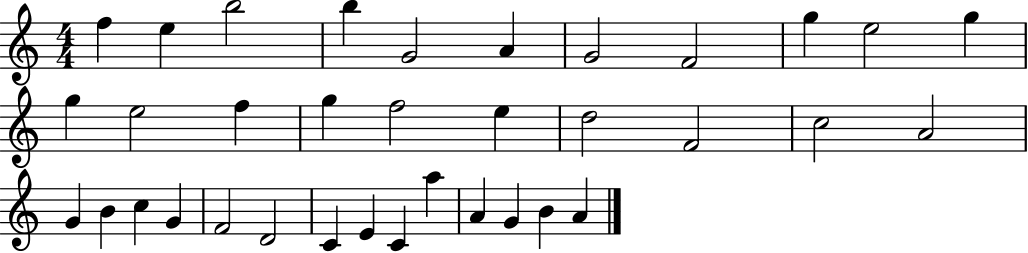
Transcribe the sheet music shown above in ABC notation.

X:1
T:
M:4/4
L:1/8
K:C
f2 e2 b4 | b2 G4 A2 | G4 F4 | g2 e4 g2 |
g2 e4 f2 | g2 f4 e2 | d4 F4 | c4 A4 |
G2 B2 c2 G2 | F4 D4 | C2 E2 C2 a2 | A2 G2 B2 A2 |]